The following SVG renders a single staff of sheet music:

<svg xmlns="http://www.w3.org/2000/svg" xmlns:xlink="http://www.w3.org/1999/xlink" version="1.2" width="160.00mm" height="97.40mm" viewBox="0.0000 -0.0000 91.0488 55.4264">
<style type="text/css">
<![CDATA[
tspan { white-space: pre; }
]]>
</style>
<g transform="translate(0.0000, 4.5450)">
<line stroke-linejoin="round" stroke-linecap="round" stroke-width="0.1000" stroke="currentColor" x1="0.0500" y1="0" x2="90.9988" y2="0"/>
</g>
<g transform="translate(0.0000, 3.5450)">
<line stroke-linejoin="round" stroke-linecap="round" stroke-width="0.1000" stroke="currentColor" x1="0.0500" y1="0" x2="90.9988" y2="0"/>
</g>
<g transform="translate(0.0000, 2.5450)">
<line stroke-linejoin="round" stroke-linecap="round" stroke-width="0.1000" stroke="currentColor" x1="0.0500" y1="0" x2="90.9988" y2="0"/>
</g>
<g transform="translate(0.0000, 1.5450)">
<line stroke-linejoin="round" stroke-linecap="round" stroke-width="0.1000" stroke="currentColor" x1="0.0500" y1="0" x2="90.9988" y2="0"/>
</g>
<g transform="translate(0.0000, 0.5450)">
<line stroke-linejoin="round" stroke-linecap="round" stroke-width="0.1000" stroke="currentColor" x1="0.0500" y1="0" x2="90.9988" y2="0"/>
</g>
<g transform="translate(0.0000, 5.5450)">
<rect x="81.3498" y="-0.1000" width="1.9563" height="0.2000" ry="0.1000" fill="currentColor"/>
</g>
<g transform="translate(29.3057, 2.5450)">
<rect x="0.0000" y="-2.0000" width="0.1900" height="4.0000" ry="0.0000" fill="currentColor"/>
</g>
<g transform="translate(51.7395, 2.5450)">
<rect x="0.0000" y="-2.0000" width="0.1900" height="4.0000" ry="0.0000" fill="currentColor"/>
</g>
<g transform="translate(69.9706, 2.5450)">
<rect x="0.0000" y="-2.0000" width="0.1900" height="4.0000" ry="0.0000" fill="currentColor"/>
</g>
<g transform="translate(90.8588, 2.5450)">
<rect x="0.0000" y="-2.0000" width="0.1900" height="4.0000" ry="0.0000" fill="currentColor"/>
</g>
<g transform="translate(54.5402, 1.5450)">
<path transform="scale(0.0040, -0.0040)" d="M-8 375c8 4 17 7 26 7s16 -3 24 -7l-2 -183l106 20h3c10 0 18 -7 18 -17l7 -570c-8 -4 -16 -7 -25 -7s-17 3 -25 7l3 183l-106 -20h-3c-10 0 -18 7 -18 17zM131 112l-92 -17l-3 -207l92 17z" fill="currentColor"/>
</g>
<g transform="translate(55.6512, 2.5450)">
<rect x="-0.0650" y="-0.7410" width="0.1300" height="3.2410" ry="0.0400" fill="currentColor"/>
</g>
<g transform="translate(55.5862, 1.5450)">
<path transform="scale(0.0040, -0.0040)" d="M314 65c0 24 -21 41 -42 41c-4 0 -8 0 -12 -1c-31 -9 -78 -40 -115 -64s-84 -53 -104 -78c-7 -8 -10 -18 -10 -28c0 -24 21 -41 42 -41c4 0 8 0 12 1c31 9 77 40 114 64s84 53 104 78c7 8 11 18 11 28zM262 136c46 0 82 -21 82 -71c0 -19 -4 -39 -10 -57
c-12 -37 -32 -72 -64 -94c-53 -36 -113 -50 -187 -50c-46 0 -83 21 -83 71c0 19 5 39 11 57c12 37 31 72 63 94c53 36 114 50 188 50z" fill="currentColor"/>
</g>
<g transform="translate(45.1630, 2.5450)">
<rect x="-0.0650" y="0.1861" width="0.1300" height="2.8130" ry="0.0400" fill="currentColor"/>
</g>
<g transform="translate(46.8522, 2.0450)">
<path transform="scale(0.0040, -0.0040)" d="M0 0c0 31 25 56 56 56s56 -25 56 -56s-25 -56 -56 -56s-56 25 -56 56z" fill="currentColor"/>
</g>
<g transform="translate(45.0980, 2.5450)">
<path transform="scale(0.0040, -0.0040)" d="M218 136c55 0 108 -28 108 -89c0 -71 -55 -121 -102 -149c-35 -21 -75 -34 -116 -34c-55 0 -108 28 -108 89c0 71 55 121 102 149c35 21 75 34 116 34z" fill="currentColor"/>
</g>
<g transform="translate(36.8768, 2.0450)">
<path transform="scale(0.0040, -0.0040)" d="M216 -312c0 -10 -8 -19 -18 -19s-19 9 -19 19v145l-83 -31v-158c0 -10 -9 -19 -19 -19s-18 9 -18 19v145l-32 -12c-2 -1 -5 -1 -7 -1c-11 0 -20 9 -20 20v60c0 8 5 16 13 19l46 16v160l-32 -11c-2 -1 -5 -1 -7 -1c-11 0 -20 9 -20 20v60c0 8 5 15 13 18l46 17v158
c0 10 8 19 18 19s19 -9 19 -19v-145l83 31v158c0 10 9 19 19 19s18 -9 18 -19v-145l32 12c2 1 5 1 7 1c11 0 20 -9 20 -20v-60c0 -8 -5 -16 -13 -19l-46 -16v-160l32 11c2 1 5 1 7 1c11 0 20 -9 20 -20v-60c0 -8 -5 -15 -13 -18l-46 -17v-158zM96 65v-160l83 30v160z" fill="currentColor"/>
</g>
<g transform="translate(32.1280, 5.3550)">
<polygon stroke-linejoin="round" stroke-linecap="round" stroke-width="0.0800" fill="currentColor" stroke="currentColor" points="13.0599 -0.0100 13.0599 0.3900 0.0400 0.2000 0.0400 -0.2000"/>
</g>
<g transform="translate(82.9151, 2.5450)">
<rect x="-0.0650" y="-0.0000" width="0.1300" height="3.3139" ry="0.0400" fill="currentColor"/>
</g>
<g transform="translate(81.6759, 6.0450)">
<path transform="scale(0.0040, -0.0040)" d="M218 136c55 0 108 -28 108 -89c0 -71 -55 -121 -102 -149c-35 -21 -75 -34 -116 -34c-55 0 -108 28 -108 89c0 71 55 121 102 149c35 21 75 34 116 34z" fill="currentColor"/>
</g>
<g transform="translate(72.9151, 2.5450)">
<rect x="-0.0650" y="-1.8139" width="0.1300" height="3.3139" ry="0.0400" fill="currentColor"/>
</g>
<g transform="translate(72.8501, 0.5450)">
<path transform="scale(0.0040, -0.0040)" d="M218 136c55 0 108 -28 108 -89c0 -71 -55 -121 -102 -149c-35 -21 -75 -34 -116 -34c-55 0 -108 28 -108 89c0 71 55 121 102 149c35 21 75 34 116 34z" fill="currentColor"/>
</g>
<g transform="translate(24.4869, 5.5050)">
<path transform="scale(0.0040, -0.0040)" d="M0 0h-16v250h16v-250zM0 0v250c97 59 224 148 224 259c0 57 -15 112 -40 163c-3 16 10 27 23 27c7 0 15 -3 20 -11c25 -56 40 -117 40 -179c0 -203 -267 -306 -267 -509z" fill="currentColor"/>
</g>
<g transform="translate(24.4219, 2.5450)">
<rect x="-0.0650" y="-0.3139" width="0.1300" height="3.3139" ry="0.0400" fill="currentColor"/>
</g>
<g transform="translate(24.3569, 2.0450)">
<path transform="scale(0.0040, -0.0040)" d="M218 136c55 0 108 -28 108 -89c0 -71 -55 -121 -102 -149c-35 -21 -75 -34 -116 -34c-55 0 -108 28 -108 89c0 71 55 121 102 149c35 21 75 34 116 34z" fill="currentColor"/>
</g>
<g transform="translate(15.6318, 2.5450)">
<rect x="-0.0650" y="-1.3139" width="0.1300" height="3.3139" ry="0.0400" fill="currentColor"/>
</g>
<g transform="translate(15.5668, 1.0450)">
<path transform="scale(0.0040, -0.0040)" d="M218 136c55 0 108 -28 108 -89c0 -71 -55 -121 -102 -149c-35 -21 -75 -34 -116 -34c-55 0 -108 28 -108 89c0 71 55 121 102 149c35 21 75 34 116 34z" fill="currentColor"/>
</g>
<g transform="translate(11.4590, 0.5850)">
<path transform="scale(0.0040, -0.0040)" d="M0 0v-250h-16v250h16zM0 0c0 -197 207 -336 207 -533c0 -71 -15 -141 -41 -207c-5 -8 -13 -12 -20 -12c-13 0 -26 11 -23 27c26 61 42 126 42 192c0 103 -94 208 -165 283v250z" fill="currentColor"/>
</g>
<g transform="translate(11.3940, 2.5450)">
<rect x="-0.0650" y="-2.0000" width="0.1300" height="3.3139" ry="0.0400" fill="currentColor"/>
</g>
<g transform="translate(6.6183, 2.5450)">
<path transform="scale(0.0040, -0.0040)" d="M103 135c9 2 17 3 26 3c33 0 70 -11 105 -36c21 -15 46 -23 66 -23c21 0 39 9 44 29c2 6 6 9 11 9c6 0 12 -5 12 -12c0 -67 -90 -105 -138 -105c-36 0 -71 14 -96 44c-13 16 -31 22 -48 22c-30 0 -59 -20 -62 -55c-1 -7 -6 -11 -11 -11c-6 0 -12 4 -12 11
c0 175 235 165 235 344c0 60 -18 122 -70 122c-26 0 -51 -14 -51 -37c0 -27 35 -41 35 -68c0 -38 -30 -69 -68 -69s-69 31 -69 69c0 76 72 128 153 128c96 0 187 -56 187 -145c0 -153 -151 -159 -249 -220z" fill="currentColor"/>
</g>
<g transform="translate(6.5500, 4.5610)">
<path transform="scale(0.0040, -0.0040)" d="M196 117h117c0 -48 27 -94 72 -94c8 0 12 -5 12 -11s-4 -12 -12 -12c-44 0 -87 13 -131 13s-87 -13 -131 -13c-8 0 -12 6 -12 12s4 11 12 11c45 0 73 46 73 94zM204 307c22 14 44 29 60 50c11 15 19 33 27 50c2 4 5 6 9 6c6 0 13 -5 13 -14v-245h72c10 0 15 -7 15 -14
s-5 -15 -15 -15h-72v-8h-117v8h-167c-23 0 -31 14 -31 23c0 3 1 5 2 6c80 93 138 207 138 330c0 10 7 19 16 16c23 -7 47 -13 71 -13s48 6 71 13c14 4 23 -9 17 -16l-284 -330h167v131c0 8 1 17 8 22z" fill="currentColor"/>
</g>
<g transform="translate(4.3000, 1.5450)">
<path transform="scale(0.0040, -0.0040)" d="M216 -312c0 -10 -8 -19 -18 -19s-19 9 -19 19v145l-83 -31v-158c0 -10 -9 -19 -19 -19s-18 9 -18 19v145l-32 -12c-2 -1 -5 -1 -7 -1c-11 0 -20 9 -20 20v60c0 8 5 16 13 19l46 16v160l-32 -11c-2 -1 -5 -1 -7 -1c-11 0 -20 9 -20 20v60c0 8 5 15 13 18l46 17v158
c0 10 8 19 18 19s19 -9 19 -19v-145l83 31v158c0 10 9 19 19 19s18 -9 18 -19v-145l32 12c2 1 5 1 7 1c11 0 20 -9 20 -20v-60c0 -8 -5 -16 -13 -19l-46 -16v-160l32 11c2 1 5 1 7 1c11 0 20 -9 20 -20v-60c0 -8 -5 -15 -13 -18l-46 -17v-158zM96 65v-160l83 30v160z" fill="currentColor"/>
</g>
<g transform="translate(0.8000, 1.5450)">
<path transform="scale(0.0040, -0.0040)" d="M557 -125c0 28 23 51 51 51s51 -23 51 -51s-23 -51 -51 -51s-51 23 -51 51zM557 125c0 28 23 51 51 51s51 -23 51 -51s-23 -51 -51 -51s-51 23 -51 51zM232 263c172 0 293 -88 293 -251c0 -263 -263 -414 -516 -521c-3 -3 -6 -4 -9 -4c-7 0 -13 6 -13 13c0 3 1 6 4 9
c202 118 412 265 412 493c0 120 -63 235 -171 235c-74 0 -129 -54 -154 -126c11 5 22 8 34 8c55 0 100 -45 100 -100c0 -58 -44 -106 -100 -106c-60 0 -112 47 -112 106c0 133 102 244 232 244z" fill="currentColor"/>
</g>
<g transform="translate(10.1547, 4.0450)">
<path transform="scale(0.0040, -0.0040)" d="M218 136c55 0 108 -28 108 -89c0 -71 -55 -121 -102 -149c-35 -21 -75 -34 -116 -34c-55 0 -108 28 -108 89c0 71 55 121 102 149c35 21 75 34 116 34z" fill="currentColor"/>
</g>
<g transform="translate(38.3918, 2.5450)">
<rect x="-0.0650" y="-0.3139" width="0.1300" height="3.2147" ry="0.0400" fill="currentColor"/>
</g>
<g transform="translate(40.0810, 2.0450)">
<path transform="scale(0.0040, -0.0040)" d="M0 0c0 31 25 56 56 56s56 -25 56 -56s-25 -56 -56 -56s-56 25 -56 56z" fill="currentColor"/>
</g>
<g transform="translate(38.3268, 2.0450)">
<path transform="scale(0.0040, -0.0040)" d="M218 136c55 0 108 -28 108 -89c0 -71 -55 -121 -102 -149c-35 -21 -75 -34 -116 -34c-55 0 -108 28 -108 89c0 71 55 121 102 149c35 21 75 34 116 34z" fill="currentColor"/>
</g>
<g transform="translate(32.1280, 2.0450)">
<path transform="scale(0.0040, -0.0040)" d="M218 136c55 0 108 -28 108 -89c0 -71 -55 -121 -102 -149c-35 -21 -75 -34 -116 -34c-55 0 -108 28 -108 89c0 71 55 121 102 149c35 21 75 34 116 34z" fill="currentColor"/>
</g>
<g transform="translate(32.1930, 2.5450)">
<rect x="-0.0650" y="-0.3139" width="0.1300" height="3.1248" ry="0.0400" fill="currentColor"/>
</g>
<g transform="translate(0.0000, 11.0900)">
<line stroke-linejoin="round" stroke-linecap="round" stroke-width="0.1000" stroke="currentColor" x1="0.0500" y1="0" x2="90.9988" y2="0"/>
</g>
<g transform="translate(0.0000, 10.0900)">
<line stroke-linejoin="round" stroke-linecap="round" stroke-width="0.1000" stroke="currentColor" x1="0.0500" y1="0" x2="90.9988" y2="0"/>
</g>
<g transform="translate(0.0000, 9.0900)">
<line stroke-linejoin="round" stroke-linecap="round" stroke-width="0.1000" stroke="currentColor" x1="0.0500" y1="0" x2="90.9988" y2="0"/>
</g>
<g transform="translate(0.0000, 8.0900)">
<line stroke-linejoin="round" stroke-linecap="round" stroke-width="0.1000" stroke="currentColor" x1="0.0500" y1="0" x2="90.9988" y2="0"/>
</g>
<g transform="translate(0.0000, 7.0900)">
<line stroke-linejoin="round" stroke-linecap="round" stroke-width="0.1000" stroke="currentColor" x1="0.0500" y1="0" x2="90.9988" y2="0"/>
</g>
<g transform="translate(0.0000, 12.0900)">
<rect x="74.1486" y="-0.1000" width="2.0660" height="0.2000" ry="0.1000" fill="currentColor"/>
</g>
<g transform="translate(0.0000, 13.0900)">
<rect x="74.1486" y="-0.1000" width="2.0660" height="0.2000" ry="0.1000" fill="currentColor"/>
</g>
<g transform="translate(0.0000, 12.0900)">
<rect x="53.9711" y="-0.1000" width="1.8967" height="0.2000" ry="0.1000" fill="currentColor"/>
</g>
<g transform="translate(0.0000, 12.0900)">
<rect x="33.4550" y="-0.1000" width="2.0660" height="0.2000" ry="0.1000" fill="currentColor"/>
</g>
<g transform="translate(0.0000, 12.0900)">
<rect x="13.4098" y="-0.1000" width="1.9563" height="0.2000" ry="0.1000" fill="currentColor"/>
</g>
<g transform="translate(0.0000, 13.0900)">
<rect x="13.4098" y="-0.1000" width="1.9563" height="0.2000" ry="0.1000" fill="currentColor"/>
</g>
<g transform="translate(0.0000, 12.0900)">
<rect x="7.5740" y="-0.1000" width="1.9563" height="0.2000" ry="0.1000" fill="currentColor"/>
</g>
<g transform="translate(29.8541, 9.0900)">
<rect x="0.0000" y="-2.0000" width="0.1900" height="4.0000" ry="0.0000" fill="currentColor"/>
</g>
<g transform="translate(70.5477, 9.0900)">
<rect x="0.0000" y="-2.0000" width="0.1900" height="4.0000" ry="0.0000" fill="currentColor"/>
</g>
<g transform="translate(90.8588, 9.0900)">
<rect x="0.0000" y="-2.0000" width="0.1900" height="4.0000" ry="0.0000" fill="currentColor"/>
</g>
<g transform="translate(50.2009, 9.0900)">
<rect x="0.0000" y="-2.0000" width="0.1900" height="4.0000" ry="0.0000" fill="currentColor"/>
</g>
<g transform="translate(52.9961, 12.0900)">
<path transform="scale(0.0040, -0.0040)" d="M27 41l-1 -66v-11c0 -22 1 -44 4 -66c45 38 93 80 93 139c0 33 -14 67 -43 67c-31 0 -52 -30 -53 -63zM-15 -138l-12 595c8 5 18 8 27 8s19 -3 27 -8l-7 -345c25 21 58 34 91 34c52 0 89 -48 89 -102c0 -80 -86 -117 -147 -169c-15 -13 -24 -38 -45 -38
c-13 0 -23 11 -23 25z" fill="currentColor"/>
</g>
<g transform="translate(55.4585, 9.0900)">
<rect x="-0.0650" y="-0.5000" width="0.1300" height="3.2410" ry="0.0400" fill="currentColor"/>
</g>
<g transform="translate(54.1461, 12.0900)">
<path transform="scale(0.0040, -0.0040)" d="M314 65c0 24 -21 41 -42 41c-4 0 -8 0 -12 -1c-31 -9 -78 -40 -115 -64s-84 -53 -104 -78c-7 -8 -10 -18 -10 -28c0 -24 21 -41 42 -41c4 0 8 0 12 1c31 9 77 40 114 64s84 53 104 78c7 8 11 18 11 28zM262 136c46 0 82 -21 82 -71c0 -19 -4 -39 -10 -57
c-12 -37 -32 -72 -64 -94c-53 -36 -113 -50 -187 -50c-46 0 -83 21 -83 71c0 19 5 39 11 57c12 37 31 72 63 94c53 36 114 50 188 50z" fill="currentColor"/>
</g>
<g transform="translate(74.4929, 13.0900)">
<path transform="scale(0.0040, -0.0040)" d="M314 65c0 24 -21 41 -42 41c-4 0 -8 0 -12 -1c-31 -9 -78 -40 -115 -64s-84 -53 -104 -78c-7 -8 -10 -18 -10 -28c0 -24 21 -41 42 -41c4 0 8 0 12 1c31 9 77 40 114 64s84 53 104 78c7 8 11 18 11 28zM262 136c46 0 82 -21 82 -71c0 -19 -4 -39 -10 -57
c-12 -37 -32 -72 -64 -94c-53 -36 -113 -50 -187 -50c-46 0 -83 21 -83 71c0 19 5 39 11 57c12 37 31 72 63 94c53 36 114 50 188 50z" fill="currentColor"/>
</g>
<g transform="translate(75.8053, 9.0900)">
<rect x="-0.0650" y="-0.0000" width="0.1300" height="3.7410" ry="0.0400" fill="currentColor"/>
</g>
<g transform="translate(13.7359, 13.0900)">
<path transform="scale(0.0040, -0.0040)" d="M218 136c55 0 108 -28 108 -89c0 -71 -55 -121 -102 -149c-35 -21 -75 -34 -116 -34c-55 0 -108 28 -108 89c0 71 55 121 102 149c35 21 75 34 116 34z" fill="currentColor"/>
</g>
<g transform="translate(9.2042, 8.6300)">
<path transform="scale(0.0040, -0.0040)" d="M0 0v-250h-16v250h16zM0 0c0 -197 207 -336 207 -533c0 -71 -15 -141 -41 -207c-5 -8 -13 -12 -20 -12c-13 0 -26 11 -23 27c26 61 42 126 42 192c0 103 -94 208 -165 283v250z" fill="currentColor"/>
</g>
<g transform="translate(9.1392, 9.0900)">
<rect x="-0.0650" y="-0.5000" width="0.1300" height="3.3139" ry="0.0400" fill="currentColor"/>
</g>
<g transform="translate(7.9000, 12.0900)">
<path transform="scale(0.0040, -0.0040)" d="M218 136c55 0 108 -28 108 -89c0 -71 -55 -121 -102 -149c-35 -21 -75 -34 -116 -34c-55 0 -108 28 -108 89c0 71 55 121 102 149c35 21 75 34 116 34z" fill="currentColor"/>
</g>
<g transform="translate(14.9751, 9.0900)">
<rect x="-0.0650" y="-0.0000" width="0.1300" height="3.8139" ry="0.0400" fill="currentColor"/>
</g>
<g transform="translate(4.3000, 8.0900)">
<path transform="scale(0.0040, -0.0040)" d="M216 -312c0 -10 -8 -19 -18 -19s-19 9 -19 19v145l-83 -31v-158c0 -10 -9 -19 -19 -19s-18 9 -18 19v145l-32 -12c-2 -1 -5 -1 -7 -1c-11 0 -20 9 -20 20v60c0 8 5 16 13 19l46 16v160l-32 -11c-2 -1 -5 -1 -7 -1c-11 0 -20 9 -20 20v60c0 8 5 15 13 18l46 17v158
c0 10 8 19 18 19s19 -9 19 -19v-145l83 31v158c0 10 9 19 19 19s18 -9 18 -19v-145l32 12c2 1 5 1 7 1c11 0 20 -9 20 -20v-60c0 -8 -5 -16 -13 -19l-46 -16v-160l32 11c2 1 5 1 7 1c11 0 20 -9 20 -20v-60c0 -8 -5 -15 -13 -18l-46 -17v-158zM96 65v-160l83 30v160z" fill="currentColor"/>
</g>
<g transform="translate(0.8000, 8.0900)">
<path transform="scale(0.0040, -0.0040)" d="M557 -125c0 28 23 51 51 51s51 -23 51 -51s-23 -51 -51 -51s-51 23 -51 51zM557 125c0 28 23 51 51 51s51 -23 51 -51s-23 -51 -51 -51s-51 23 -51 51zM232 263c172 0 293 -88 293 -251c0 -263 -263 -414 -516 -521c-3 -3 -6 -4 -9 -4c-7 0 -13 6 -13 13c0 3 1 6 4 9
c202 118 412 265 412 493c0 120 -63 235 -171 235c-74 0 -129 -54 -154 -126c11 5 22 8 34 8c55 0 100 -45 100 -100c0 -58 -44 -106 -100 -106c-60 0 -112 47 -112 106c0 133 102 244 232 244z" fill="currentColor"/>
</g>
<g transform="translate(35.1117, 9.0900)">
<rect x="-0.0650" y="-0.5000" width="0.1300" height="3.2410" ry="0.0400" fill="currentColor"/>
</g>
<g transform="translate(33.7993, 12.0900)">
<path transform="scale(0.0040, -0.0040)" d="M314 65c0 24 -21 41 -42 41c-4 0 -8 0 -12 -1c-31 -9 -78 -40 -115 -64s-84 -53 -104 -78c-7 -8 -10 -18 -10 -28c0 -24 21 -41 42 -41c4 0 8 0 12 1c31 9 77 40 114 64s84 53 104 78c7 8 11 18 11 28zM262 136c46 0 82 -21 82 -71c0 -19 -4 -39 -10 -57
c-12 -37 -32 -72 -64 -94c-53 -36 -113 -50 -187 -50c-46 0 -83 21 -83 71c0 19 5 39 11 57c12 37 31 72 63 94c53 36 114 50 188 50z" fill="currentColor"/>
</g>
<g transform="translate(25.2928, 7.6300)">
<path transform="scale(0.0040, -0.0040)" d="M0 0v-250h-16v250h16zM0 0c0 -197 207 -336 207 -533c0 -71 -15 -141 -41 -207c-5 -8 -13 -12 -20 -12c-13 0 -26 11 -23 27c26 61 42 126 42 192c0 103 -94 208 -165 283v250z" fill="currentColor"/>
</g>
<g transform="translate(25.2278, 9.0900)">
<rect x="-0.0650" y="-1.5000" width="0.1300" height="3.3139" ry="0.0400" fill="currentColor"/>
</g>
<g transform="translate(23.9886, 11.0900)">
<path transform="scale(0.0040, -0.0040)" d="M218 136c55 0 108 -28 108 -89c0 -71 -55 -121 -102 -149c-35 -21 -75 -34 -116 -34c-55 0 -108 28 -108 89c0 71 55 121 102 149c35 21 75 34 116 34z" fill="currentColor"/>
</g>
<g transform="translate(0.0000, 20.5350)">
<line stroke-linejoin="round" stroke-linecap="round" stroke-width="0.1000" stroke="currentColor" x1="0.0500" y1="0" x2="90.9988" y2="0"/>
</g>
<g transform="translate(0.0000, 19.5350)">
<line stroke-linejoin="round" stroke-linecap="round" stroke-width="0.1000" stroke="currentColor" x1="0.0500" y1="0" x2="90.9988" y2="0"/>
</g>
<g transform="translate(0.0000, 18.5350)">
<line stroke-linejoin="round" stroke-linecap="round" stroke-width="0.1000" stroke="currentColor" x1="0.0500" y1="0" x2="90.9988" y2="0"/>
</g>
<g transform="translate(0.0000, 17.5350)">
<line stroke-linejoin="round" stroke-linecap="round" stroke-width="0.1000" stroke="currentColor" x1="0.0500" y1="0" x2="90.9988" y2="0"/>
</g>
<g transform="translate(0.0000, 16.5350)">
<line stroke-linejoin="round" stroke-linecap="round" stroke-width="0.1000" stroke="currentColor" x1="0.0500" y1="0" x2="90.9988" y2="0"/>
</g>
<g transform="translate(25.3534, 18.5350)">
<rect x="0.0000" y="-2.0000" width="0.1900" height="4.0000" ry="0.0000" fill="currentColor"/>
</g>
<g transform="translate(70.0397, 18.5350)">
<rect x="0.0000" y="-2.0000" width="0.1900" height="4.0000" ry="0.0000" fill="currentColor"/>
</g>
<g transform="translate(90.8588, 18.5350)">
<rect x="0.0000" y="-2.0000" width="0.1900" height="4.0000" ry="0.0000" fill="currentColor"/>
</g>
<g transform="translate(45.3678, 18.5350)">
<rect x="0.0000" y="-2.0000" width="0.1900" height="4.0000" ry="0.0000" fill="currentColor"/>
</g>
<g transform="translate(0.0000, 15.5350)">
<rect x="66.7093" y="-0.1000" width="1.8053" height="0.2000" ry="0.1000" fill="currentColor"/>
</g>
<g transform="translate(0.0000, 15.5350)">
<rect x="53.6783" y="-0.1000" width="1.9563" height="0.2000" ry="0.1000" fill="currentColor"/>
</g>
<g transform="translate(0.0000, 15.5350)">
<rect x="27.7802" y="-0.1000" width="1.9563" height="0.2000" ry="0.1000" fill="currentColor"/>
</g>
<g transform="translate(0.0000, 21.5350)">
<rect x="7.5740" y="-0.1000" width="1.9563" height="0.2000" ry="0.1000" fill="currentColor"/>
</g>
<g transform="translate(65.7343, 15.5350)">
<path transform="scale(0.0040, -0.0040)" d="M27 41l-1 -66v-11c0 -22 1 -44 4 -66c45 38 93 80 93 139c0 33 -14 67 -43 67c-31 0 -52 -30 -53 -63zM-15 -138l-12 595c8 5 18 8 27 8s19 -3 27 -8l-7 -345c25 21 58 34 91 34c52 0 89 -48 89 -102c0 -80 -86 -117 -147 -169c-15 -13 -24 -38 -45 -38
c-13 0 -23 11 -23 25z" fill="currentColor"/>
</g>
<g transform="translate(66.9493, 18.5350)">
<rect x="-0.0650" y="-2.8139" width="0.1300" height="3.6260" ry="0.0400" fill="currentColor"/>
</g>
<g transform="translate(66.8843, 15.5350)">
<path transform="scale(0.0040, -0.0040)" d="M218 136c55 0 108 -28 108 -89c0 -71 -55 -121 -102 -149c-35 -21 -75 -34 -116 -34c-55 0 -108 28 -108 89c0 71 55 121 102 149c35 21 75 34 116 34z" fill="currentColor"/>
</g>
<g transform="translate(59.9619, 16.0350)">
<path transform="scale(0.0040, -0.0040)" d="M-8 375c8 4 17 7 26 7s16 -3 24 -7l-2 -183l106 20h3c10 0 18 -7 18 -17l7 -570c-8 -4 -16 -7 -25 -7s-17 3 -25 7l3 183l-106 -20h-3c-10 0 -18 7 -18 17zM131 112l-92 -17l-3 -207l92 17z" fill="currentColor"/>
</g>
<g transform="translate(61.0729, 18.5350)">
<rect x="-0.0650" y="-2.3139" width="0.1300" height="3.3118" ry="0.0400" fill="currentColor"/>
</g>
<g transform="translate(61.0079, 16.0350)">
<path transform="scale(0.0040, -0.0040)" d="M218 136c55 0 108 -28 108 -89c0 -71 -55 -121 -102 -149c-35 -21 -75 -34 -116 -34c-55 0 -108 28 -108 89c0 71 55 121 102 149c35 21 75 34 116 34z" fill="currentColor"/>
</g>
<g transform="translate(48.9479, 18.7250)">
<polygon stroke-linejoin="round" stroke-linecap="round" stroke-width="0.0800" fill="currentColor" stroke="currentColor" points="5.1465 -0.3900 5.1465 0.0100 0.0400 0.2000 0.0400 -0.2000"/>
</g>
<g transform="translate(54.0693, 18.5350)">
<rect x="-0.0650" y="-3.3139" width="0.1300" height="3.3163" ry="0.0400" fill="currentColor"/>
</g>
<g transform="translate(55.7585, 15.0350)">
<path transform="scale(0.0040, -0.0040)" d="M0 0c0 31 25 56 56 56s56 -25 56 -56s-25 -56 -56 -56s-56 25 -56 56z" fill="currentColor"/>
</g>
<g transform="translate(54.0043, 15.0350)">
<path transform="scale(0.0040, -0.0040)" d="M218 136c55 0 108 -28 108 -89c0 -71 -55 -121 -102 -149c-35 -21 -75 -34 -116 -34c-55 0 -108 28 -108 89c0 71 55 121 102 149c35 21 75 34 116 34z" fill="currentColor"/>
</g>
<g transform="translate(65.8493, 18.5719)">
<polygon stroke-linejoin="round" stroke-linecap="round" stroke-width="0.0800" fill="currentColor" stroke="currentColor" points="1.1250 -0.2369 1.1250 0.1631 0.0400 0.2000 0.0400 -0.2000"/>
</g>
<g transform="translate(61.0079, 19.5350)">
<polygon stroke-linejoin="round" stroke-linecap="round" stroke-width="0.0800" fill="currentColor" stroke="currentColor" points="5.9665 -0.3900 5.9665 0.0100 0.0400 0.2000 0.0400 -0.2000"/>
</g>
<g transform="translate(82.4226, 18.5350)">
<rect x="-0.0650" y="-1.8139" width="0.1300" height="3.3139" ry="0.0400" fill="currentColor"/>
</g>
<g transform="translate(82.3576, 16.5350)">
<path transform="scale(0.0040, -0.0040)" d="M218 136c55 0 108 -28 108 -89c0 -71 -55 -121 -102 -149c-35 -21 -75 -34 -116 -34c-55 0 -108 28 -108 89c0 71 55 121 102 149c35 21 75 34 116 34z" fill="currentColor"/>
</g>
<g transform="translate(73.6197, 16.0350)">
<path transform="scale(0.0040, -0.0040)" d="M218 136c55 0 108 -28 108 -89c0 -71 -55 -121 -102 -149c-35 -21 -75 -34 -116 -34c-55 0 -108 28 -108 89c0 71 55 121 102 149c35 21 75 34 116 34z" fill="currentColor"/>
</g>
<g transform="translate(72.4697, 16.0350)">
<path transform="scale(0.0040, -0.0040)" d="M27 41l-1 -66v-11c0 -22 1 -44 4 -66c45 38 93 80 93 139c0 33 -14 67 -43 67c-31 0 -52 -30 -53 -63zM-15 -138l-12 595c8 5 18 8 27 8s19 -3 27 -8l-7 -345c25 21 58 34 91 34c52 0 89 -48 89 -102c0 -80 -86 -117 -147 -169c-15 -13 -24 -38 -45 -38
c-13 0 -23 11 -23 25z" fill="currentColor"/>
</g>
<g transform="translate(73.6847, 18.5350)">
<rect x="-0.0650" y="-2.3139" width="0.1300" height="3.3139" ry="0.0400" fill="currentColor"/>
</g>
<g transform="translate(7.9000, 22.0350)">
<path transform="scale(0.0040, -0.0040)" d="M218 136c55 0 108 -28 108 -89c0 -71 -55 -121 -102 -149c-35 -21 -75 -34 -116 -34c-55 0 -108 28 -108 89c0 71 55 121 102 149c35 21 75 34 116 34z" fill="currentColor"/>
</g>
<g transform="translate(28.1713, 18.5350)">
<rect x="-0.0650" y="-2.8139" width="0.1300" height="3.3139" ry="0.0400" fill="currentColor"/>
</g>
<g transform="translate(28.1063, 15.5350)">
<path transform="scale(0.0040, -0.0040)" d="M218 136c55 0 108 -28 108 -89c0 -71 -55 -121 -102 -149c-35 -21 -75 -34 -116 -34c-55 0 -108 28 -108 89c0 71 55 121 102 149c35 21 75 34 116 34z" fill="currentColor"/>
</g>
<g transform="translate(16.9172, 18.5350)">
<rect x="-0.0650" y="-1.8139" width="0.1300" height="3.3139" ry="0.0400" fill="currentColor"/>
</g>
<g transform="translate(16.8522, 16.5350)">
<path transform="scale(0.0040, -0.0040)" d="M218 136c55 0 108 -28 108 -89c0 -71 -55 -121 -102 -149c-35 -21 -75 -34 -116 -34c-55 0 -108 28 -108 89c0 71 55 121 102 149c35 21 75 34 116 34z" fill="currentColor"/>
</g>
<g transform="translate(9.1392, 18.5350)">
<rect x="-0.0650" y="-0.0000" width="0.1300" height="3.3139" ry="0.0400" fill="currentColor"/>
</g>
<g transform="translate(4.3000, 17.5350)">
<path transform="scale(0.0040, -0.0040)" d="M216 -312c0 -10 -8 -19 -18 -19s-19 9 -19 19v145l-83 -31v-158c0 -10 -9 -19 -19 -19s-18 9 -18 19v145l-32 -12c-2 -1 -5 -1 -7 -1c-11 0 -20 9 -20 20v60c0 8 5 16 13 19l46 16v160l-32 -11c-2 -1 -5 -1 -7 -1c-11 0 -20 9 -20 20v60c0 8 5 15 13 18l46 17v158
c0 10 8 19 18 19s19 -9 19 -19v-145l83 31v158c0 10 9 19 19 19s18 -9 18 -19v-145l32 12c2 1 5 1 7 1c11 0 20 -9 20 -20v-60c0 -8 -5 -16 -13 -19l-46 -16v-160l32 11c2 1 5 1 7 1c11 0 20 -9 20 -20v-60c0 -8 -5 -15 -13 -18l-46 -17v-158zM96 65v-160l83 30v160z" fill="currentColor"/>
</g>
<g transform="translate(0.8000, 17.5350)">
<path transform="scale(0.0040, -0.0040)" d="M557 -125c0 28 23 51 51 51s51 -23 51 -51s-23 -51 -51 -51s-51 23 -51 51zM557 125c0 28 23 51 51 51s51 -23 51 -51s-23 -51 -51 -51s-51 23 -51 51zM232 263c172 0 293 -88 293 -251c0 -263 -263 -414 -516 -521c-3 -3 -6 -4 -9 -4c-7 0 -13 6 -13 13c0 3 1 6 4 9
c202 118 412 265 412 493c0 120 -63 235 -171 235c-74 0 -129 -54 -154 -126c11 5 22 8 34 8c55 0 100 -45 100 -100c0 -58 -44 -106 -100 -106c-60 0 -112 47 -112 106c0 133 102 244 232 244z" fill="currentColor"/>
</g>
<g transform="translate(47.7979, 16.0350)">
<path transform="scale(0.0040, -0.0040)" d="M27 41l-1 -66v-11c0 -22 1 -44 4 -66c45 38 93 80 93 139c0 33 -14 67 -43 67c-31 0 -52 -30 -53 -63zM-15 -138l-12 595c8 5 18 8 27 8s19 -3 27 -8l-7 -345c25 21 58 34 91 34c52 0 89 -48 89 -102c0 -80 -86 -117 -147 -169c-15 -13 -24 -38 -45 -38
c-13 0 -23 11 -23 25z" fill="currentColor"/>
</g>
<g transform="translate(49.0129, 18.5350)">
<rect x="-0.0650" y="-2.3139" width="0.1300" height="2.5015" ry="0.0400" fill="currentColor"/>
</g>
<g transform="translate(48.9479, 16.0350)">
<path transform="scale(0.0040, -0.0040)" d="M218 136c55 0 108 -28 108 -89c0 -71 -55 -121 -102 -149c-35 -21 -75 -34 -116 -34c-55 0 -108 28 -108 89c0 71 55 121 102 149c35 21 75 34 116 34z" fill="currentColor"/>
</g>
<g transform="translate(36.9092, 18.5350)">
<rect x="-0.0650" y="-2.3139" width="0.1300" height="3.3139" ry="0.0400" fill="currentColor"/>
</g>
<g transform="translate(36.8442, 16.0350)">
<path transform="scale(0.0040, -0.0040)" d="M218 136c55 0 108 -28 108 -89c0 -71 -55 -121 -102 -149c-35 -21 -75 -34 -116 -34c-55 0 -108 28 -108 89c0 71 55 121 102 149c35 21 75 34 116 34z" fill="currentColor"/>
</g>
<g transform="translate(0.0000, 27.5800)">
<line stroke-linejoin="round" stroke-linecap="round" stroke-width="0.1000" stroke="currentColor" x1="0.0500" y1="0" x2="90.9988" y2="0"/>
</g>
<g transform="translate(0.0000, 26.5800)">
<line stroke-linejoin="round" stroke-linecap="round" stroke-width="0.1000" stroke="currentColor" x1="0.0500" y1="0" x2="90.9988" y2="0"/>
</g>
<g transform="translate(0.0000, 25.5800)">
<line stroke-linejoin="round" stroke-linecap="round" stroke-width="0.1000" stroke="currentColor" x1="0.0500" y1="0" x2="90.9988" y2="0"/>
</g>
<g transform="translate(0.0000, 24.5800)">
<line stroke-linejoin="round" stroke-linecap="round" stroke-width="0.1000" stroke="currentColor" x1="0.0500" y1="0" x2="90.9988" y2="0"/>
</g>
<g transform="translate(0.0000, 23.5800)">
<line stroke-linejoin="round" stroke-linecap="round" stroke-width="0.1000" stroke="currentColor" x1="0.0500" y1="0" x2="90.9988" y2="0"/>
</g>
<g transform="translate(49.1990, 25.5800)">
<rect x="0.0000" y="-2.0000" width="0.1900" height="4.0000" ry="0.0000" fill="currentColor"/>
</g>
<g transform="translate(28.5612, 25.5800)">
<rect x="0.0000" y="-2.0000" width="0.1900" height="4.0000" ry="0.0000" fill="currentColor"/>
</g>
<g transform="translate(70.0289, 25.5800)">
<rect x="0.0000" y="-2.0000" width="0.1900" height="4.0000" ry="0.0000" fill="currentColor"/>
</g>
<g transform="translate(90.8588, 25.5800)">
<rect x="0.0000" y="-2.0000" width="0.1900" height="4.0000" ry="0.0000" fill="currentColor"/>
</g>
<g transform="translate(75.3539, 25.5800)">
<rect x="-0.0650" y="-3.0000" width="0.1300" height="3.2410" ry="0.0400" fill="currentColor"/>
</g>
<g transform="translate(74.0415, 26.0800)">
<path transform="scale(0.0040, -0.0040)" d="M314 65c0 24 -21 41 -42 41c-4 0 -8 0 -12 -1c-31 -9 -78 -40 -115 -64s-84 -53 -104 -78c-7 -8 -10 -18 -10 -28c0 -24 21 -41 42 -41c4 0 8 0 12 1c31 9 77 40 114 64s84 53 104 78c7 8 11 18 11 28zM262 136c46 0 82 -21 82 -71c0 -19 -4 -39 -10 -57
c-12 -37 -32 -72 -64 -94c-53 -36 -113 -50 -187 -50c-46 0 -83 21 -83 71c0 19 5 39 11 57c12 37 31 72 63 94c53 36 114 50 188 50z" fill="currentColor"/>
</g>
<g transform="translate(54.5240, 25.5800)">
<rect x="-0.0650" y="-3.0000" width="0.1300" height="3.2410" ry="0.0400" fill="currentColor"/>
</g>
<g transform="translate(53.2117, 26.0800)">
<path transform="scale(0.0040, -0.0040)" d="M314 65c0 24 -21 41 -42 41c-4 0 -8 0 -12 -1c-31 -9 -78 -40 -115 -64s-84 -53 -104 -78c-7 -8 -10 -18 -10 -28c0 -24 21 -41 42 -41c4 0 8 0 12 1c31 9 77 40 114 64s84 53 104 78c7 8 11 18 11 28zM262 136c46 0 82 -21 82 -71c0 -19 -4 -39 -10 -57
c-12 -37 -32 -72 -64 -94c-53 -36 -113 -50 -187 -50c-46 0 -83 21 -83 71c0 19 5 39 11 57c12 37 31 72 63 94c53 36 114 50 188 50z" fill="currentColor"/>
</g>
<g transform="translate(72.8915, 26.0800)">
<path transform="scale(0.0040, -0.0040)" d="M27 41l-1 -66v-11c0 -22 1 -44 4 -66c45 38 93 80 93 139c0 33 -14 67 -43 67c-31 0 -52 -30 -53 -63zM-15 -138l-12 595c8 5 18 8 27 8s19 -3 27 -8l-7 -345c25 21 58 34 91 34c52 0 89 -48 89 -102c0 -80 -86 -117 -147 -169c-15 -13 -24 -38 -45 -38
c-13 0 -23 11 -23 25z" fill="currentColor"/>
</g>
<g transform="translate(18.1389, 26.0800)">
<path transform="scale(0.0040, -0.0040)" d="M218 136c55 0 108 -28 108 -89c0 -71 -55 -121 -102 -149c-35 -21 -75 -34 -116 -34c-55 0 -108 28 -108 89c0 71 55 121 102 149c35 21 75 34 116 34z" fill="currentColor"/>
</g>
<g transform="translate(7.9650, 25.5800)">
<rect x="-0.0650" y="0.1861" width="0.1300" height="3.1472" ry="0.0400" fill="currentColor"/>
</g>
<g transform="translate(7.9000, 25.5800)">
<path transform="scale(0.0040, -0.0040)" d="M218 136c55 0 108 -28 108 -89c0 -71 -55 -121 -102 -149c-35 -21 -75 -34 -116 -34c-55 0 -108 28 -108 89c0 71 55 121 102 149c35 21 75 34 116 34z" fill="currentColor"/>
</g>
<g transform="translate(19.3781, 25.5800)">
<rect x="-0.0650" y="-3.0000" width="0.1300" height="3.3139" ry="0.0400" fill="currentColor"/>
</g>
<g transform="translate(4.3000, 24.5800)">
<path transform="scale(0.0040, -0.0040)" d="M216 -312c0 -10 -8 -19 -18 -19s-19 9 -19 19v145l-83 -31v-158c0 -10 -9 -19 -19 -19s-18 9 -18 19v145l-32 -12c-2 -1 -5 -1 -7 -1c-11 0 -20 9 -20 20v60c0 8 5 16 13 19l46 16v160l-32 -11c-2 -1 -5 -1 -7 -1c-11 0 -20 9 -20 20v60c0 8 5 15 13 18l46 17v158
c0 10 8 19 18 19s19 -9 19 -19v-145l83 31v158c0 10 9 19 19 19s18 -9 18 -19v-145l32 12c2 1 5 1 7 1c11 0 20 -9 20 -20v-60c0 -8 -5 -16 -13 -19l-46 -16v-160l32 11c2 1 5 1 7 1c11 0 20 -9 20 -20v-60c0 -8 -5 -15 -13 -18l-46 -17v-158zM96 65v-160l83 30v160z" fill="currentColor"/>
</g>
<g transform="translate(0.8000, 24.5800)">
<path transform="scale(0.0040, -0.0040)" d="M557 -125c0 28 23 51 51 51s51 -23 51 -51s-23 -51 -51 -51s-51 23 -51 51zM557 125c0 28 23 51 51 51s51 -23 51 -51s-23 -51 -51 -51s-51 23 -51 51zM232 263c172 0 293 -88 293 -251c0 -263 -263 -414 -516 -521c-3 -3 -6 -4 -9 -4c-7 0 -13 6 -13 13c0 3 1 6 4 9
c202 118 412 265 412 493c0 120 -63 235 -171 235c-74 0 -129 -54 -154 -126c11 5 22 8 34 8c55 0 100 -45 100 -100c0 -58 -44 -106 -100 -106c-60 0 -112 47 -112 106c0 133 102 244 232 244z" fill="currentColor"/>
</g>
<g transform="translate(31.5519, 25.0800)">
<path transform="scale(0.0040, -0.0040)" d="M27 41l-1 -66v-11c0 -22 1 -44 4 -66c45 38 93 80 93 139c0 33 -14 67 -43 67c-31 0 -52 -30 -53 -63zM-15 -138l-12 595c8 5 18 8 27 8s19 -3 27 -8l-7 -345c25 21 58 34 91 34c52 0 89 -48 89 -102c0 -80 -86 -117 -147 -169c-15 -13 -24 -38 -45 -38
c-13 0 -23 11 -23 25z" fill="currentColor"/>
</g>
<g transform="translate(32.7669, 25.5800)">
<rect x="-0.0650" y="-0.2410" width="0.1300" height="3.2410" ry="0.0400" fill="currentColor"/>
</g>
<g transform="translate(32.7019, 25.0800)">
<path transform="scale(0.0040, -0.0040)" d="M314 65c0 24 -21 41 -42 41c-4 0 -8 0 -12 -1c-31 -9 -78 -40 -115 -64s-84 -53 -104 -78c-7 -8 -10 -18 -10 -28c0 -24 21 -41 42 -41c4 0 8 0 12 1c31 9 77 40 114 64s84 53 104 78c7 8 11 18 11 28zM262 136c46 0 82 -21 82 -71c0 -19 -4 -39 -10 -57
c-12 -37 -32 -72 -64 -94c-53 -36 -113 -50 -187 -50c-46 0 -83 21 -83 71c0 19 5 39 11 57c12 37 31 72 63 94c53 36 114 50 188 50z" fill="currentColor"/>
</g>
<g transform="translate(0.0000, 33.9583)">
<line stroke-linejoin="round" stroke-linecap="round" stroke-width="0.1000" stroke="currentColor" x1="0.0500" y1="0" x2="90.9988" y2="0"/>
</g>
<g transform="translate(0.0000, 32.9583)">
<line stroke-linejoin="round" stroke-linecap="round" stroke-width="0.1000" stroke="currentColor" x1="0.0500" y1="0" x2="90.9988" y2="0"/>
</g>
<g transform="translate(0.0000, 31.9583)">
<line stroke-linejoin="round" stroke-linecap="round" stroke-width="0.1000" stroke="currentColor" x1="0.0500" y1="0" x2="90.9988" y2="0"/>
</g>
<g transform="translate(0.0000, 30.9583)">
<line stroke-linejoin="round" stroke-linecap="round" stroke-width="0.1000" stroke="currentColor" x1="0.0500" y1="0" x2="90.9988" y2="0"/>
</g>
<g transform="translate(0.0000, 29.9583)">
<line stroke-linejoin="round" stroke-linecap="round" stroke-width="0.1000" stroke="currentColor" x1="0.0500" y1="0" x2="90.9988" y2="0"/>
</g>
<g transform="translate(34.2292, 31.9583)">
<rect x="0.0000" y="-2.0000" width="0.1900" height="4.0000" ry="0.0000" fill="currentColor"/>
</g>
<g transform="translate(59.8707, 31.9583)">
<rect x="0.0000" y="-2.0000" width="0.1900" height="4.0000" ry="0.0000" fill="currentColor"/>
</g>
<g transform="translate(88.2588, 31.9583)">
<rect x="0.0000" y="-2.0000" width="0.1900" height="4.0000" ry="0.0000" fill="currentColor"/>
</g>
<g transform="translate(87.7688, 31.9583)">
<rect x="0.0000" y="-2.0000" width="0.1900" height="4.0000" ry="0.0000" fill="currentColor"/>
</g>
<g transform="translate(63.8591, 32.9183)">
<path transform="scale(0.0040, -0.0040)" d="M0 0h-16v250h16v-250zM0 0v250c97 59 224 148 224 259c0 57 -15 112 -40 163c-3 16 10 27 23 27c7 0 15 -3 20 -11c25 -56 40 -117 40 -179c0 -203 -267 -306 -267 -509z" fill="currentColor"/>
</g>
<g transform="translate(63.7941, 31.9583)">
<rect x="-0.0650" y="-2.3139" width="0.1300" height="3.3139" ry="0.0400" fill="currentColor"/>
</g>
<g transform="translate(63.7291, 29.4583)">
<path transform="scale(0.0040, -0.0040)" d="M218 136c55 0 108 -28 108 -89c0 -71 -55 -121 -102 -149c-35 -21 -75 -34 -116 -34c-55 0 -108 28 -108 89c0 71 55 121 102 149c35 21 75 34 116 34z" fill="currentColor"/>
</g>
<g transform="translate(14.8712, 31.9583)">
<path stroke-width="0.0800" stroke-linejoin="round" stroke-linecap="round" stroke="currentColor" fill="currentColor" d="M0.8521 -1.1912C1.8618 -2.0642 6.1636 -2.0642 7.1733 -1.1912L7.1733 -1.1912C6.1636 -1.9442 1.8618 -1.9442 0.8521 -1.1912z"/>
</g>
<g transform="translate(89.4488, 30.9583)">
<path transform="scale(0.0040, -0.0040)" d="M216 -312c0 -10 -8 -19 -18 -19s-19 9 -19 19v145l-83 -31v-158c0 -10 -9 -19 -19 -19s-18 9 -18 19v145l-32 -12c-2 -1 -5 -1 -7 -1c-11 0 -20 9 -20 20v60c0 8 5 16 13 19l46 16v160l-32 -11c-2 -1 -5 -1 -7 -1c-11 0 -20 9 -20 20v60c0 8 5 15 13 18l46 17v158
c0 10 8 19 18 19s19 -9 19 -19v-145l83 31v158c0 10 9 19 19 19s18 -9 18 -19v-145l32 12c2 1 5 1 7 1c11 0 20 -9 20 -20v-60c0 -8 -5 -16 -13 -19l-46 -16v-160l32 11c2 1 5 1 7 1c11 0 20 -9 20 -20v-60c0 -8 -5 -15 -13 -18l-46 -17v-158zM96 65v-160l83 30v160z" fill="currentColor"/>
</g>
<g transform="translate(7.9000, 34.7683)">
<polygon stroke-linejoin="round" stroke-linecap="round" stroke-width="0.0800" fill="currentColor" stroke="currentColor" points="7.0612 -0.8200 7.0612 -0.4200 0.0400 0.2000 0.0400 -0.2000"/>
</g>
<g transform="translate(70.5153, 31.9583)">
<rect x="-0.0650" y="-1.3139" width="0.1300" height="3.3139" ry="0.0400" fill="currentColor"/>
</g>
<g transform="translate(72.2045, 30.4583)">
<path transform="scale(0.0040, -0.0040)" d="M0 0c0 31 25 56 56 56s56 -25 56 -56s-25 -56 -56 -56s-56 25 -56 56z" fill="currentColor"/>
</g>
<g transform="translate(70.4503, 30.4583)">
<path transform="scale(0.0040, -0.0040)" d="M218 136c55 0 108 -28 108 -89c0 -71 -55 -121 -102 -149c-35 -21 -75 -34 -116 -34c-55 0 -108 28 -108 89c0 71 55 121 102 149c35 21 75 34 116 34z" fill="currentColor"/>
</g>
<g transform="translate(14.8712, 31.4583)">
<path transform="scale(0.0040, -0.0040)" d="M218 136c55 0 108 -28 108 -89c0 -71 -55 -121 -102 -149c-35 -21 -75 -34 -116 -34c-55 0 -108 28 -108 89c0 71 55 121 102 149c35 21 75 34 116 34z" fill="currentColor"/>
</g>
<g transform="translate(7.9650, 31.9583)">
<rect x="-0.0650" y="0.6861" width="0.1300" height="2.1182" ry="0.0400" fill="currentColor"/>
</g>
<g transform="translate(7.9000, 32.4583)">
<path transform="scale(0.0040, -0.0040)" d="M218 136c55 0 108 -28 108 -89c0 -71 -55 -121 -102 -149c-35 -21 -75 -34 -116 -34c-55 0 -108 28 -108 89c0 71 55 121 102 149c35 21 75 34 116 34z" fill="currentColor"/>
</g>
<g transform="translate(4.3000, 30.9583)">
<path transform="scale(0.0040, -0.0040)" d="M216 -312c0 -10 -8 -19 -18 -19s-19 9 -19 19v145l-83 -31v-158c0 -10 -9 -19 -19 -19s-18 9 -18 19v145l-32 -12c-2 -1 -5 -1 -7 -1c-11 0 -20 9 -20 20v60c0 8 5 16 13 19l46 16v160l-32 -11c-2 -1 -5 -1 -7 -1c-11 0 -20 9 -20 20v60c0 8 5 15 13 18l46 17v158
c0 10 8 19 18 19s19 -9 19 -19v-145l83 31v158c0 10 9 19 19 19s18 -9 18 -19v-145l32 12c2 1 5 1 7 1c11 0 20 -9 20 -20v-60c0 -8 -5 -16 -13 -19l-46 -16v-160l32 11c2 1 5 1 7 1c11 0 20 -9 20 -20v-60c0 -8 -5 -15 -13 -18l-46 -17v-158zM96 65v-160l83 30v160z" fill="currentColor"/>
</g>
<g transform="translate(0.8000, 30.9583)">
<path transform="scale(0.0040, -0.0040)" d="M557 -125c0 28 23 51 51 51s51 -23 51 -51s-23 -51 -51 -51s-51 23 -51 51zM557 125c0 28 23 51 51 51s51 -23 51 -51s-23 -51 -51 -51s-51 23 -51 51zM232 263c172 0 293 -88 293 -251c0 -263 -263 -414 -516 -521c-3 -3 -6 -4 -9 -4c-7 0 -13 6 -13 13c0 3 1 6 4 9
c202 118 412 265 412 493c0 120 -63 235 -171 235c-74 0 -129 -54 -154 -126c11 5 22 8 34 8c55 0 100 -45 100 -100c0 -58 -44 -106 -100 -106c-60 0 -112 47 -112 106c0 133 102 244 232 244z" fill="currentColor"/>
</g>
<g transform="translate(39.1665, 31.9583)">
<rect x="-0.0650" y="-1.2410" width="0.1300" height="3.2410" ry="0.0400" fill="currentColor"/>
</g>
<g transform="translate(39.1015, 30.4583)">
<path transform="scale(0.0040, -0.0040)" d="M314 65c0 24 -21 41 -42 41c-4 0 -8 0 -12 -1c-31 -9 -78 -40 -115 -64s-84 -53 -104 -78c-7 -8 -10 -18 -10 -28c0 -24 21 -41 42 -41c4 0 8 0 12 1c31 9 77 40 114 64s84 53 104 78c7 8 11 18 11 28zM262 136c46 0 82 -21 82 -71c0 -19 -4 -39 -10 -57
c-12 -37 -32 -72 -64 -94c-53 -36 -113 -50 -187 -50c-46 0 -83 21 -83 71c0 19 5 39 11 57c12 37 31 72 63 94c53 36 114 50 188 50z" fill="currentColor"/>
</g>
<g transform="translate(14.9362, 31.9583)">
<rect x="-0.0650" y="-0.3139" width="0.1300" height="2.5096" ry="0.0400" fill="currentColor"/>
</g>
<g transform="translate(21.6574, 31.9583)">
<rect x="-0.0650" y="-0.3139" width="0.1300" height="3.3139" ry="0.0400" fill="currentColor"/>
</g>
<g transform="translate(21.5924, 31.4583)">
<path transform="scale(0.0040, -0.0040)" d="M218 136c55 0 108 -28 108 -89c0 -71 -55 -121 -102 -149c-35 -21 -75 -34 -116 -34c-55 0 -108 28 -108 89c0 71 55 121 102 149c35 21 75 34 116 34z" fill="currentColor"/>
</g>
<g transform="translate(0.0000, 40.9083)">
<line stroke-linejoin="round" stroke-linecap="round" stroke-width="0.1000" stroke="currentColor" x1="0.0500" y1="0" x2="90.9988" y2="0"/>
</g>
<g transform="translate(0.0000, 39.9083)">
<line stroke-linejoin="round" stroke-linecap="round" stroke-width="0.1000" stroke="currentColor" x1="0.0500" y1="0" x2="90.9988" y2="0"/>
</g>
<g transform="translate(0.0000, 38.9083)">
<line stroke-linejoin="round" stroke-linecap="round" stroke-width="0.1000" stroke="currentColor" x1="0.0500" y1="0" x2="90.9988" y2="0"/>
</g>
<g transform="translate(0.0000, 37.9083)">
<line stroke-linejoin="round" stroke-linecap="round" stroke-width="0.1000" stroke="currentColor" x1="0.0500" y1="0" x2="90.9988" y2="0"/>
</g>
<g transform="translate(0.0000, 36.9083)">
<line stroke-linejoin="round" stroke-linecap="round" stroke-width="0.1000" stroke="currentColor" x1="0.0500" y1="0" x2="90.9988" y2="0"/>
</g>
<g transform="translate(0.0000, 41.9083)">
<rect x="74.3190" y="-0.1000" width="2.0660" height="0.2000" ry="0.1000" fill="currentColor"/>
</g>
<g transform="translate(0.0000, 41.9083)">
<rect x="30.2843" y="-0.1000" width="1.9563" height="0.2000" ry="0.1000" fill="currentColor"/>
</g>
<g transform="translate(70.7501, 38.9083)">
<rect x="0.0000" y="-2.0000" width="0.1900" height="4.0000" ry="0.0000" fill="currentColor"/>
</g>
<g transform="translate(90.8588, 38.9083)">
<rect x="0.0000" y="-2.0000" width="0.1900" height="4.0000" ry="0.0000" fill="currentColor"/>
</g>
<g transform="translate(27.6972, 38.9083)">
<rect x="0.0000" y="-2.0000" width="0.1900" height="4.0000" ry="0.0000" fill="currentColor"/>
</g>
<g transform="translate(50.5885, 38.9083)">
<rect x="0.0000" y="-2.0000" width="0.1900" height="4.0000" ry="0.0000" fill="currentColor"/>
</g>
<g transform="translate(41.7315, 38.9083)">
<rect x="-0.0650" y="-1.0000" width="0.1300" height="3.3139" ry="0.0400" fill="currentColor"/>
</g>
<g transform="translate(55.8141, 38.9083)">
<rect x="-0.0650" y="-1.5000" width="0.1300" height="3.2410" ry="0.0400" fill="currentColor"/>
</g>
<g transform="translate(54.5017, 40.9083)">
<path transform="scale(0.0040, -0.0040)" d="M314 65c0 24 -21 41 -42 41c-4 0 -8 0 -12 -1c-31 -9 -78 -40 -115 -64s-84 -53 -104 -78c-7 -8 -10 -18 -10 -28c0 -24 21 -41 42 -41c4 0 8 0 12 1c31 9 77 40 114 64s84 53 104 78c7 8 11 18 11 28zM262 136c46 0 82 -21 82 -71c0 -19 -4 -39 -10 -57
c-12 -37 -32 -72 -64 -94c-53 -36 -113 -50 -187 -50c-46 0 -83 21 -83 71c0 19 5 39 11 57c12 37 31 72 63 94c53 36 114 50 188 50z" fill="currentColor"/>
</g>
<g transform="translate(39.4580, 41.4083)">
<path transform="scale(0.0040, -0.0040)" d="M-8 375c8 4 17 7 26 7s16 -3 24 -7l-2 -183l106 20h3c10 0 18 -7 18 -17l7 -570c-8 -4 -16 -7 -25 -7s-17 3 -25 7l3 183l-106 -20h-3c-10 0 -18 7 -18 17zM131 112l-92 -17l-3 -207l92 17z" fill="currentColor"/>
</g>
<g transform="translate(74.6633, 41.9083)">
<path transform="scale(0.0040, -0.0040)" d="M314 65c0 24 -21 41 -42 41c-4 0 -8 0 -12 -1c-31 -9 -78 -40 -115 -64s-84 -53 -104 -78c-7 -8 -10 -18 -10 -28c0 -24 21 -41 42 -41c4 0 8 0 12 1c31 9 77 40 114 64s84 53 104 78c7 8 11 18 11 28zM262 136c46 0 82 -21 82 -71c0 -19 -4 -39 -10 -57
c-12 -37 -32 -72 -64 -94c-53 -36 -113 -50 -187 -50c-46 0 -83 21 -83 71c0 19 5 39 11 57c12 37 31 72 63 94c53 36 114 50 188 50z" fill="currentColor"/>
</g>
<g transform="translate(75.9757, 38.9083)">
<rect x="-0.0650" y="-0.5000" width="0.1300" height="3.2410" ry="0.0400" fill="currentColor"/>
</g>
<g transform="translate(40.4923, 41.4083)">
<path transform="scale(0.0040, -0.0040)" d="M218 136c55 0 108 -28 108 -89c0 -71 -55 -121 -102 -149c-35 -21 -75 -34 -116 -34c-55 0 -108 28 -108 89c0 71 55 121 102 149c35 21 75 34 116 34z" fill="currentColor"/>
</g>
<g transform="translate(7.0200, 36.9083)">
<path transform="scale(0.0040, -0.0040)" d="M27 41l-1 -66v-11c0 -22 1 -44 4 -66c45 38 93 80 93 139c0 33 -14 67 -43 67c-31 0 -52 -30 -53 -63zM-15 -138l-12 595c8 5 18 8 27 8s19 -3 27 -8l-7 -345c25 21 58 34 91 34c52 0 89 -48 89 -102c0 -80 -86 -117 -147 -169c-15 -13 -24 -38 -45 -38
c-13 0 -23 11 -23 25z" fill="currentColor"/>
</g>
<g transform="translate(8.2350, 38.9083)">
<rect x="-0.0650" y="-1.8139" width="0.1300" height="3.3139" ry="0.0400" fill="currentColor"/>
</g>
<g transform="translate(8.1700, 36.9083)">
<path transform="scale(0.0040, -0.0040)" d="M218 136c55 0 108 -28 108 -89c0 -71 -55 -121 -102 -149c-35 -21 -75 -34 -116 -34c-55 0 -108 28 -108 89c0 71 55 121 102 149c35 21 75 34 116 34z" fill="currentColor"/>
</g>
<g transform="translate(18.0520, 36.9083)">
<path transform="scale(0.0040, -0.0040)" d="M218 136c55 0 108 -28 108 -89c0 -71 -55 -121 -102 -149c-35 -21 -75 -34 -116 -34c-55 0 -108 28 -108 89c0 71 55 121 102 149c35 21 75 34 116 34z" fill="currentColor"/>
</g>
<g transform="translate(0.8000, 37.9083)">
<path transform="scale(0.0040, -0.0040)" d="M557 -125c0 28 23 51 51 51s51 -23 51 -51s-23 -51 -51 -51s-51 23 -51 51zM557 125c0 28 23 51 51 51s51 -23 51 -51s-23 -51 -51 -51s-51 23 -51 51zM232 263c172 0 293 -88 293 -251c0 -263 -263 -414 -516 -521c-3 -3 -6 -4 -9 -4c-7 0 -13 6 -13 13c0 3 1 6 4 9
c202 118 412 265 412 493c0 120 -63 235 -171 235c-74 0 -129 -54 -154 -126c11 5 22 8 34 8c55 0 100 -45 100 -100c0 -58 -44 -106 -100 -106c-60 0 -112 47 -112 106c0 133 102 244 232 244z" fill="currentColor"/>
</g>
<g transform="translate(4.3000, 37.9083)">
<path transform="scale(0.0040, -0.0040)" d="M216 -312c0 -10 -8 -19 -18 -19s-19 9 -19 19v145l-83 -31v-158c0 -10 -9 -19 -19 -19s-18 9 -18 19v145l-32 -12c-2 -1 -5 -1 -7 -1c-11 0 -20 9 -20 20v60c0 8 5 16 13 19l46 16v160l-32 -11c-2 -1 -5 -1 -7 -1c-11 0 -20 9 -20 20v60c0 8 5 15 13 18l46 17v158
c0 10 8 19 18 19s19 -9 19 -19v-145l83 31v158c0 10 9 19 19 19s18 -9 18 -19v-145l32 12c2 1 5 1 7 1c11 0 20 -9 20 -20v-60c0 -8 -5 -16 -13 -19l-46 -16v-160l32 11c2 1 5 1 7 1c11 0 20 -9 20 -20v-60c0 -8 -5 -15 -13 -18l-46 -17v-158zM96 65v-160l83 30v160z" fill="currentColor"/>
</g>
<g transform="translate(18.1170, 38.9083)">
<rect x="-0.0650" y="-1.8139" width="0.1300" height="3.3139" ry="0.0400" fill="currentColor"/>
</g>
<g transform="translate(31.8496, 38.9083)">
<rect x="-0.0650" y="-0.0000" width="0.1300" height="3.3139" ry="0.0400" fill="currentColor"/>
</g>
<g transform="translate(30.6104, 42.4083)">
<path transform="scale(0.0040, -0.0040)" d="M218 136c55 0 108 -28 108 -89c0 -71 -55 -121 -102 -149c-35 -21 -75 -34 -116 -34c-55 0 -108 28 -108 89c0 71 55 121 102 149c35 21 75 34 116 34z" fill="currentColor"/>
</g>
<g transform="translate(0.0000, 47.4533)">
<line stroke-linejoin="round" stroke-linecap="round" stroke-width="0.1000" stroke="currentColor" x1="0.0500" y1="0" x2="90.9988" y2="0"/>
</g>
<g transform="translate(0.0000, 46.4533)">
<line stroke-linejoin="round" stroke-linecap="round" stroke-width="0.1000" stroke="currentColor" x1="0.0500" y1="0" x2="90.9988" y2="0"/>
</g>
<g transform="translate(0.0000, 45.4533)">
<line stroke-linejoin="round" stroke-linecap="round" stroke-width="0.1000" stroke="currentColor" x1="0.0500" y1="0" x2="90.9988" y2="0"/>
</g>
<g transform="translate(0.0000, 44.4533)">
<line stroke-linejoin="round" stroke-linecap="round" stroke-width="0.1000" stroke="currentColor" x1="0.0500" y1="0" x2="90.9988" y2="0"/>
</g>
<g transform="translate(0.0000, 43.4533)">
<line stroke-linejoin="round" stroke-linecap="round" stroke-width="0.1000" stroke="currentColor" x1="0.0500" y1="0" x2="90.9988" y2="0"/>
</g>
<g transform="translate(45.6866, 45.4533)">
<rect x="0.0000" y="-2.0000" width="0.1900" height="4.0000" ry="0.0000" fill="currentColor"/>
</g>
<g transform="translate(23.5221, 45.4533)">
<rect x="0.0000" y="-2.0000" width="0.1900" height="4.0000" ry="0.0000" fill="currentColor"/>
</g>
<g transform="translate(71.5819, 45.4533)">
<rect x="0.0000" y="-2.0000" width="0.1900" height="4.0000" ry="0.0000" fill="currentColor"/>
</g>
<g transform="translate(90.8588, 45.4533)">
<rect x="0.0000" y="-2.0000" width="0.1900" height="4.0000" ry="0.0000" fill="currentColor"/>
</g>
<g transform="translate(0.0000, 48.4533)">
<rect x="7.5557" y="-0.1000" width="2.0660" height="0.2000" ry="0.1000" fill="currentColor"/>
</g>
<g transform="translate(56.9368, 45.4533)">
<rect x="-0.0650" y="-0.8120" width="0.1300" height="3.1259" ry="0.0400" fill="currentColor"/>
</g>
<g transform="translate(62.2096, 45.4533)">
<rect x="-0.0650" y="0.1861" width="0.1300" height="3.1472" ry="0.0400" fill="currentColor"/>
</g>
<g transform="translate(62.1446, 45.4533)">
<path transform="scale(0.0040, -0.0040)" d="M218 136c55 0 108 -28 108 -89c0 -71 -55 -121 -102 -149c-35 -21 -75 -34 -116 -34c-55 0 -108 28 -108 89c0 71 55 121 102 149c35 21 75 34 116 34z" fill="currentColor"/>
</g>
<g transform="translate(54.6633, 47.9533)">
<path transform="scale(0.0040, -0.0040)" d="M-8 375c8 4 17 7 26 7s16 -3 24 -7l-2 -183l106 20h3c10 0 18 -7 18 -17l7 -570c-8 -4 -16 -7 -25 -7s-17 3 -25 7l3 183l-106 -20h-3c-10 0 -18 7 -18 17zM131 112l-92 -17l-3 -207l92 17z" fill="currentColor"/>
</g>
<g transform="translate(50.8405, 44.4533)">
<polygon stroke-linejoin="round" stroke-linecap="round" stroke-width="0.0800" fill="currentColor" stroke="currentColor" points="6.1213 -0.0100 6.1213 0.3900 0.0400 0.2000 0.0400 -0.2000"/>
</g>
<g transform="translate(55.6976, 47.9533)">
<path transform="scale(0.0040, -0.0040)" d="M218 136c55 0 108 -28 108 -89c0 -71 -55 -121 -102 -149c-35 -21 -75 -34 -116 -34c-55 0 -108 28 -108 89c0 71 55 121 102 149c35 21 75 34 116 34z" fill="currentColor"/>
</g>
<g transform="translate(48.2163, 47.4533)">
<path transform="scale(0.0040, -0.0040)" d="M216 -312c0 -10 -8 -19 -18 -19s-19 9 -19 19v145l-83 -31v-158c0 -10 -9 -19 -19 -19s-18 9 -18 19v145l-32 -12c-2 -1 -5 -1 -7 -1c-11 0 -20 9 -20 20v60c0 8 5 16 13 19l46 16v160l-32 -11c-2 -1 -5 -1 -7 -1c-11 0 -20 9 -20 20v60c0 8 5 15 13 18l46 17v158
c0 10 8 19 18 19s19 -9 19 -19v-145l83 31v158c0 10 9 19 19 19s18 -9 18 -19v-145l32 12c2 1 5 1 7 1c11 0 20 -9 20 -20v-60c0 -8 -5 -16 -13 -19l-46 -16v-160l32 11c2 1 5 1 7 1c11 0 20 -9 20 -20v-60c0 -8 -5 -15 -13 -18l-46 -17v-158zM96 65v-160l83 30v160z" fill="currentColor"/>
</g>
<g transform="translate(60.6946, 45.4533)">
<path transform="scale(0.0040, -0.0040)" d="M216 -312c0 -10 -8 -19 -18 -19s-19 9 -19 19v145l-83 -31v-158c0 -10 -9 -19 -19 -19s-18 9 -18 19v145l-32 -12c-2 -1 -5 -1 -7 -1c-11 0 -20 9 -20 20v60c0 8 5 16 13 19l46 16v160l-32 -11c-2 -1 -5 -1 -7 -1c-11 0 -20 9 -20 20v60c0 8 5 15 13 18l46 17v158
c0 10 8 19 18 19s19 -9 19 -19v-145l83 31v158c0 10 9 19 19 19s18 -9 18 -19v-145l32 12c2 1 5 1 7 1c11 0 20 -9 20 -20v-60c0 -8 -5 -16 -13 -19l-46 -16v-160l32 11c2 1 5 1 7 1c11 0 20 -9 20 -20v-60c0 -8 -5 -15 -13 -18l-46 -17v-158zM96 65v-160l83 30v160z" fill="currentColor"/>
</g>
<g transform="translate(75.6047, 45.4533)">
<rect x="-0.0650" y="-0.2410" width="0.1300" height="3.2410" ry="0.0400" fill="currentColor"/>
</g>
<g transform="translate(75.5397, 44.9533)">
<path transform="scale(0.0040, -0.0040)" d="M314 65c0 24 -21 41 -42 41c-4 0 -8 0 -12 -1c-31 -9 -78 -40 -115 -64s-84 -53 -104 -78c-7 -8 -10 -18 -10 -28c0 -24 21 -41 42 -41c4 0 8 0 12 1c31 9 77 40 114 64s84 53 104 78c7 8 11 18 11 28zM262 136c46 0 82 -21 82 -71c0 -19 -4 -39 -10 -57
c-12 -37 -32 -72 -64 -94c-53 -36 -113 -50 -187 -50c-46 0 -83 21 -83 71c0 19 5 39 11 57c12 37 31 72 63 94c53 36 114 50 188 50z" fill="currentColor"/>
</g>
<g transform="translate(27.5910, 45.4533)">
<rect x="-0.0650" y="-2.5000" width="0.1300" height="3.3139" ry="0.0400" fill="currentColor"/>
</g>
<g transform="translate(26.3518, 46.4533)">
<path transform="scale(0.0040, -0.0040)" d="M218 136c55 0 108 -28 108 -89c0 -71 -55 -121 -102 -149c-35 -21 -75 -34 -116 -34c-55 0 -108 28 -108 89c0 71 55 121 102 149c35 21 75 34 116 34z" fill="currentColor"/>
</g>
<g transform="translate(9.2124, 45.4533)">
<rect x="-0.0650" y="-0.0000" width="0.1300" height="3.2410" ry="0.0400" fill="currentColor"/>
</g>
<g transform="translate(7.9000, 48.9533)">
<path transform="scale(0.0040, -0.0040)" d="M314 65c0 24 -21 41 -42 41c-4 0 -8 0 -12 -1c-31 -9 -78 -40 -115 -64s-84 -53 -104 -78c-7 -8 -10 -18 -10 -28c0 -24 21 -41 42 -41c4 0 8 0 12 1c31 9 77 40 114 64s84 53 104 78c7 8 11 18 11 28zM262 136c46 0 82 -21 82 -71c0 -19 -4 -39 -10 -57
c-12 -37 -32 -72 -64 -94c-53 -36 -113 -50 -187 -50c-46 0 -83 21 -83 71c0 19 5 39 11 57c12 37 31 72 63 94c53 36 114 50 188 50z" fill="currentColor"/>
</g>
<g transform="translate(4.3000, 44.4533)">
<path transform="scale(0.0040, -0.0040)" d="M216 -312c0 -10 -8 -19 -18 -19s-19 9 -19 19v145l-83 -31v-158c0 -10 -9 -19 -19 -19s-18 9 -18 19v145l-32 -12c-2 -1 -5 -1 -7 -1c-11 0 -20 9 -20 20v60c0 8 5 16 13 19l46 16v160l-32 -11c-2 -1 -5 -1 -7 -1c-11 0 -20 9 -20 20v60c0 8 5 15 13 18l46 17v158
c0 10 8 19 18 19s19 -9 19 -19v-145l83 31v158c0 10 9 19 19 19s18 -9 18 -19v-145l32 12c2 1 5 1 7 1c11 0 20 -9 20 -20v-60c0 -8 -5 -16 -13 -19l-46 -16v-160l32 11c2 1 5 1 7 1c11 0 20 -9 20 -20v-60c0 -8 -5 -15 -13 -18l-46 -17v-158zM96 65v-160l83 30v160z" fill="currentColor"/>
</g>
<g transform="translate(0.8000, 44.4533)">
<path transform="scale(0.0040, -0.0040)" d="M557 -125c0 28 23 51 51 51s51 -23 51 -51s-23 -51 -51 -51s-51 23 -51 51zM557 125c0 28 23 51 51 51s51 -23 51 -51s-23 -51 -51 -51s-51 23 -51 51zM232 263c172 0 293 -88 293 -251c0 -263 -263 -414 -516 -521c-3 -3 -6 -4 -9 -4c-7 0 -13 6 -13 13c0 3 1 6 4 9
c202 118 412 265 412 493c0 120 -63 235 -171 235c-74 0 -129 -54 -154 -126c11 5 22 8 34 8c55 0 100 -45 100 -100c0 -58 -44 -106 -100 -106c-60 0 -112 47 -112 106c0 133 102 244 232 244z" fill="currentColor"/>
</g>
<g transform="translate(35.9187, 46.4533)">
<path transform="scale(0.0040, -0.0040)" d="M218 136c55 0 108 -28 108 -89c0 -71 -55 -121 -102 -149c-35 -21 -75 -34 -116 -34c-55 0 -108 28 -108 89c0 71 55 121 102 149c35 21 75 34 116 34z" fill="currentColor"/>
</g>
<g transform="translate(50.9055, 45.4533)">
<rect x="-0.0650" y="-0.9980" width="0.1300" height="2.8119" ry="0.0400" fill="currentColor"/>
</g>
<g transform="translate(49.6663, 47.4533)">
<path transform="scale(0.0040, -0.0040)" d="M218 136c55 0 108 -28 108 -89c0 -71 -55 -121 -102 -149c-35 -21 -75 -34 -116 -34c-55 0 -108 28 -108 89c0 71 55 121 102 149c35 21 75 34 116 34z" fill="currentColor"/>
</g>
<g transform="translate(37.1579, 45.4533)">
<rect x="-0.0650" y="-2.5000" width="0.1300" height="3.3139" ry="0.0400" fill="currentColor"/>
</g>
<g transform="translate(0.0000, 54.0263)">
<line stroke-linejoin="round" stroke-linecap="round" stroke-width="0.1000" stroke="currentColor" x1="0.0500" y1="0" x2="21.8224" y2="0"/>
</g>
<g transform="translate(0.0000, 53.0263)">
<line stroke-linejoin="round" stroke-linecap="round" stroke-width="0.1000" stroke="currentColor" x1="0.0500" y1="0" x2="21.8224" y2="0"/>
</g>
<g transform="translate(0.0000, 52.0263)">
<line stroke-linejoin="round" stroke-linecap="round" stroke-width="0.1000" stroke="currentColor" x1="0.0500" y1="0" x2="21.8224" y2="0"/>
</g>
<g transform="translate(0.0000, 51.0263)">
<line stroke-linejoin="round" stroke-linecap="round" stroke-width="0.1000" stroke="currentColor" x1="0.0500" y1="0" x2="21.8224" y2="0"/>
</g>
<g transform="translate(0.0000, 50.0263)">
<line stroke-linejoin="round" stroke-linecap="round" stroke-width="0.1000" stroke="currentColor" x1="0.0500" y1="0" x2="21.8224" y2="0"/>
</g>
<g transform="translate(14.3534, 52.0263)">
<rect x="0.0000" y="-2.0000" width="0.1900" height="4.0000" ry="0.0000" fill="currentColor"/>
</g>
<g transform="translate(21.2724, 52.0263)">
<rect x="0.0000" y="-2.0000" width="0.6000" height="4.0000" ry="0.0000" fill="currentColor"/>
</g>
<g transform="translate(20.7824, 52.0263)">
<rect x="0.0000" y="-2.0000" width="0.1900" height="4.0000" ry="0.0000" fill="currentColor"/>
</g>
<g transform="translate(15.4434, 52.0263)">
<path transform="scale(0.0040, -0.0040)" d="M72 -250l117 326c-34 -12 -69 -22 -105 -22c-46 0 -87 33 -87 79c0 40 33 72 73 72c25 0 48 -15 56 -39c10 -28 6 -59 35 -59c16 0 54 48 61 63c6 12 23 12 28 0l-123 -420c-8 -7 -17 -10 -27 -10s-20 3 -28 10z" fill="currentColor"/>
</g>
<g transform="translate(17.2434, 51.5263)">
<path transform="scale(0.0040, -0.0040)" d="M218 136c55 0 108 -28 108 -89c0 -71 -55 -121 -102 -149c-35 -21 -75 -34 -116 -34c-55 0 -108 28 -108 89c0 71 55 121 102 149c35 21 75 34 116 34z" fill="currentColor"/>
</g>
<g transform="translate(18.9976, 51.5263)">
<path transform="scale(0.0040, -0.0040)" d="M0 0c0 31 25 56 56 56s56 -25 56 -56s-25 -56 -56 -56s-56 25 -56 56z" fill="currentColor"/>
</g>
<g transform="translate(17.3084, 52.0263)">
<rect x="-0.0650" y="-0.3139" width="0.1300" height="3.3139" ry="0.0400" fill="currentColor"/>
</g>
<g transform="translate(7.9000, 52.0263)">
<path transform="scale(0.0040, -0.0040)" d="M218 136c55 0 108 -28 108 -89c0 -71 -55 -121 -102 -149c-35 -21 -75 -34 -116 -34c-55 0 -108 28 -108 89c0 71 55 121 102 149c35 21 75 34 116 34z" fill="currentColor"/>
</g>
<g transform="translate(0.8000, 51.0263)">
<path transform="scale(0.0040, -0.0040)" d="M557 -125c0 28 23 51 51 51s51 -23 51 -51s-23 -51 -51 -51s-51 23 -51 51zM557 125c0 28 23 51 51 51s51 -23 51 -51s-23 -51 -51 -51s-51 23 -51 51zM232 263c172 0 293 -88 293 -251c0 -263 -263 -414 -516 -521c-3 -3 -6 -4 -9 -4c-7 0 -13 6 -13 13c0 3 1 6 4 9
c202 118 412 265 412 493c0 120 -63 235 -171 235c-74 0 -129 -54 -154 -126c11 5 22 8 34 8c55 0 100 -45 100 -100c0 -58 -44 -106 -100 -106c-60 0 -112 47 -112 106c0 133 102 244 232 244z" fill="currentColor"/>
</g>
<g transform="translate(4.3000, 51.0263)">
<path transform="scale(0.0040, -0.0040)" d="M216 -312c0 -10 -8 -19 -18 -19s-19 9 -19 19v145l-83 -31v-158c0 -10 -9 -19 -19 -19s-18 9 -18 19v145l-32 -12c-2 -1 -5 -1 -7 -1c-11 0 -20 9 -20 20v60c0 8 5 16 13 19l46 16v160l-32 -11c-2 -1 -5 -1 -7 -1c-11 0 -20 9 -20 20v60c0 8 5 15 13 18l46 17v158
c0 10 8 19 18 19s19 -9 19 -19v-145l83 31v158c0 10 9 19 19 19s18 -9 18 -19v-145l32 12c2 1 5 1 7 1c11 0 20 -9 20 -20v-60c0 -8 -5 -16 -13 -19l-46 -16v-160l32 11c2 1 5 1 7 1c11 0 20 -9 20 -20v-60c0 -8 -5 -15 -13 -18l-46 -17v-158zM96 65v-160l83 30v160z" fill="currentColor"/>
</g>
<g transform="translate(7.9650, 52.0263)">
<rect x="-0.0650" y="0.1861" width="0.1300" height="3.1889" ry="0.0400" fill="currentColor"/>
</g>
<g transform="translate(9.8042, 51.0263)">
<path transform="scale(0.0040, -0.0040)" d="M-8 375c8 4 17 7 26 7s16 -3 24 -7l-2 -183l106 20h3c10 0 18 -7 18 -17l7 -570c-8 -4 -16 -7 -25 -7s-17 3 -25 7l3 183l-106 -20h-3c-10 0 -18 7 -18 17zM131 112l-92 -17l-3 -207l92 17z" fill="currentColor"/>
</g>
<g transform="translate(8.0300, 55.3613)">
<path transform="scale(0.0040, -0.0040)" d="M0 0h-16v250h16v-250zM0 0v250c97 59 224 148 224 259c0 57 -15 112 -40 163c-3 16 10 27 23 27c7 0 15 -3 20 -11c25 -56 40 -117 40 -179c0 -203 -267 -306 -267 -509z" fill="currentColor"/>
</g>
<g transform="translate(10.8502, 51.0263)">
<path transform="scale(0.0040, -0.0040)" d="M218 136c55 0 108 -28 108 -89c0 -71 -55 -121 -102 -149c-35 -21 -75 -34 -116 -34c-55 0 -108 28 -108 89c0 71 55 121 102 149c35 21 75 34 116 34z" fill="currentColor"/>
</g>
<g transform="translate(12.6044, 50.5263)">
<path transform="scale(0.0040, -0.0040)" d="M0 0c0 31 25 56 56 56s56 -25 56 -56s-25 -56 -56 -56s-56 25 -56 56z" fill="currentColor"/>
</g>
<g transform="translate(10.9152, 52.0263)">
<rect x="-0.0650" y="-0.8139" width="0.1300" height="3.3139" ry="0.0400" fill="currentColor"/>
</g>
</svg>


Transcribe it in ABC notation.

X:1
T:
M:2/4
L:1/8
K:G clef=bass
A,, G,2 E, | E, ^E,3/2 D,3/2 | =F,4 | A,2 D,,2 |
E,, C,,2 G,, | E,,4 | _E,,4 | C,,4 |
D,,2 A,2 | C2 B,2 | _B, D3/2 =B, _C/2 | _B,2 A,2 |
D,2 C,2 | _E,4 | C,4 | _C,4 |
C, E,- E,2 | G,4 | B, G,3 ||
K:G clef=bass
_A,2 _A,2 | D,,2 =F,,2 | G,,4 | E,,4 |
D,,4 | B,,2 B,,2 | ^G,, =F,, ^D,2 | E,4 |
D, =F,3 | z E,3 |]